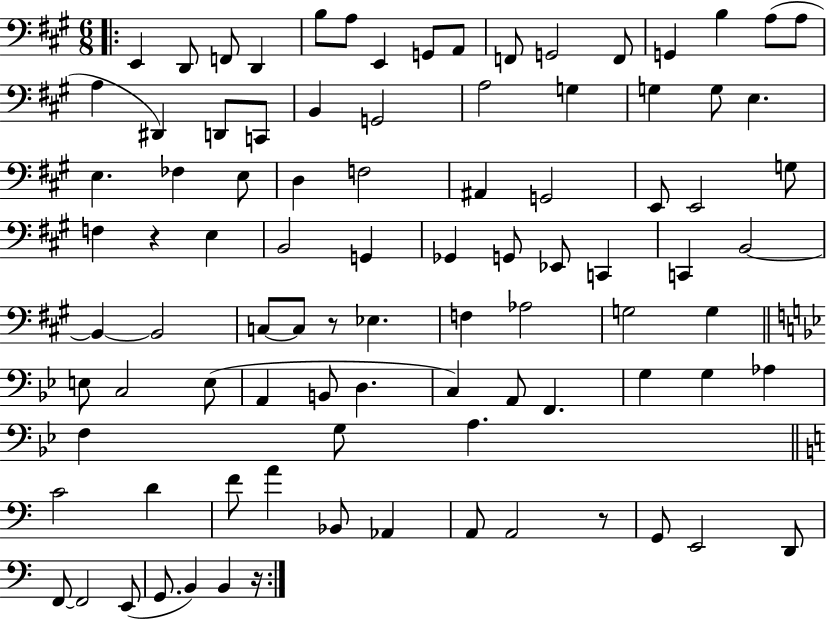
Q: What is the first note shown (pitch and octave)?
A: E2